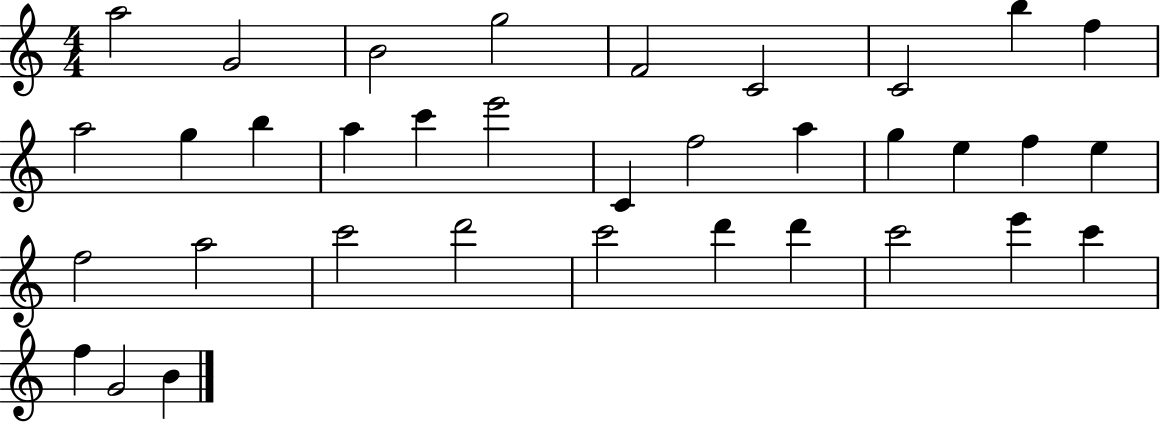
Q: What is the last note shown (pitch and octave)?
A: B4